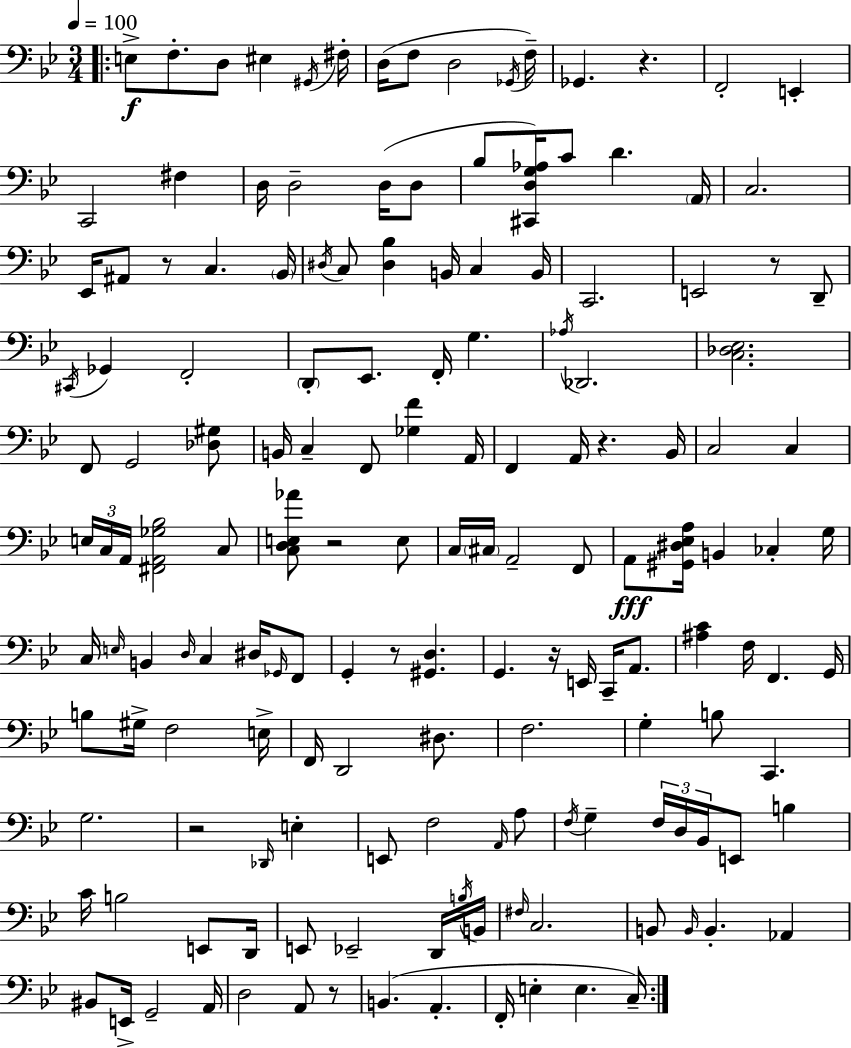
{
  \clef bass
  \numericTimeSignature
  \time 3/4
  \key g \minor
  \tempo 4 = 100
  \repeat volta 2 { \bar ".|:" e8->\f f8.-. d8 eis4 \acciaccatura { gis,16 } fis16-. | d16( f8 d2 \acciaccatura { ges,16 }) f16-- | ges,4. r4. | f,2-. e,4-. | \break c,2 fis4 | d16 d2-- d16( d8 | bes8 <cis, d g aes>16) c'8 d'4. \parenthesize a,16 | c2. | \break ees,16 ais,8 r8 c4. \parenthesize bes,16 | \acciaccatura { dis16 } c8 <dis bes>4 b,16 c4 b,16 | c,2. | e,2 r8 d,8-- | \break \acciaccatura { cis,16 } ges,4 f,2-. | \parenthesize d,8-. ees,8. f,16-. g4. | \acciaccatura { aes16 } des,2. | <c des ees>2. | \break f,8 g,2 <des gis>8 | b,16 c4-- f,8 <ges f'>4 a,16 | f,4 a,16 r4. bes,16 | c2 c4 | \break \tuplet 3/2 { e16 c16 a,16 } <fis, a, ges bes>2 c8 | <c d e aes'>8 r2 e8 | c16 \parenthesize cis16 a,2-- f,8 | a,8\fff <gis, dis ees a>16 b,4 ces4-. g16 | \break c16 \grace { e16 } b,4 \grace { d16 } c4 dis16 \grace { ges,16 } f,8 | g,4-. r8 <gis, d>4. | g,4. r16 e,16 c,16-- a,8. | <ais c'>4 f16 f,4. g,16 | \break b8 gis16-> f2 e16-> | f,16 d,2 dis8. | f2. | g4-. b8 c,4. | \break g2. | r2 \grace { des,16 } e4-. | e,8 f2 \grace { a,16 } a8 | \acciaccatura { f16 } g4-- \tuplet 3/2 { f16 d16 bes,16 } e,8 b4 | \break c'16 b2 e,8 d,16 | e,8 ees,2-- d,16 \acciaccatura { b16 } b,16 | \grace { fis16 } c2. | b,8 \grace { b,16 } b,4.-. aes,4 | \break bis,8 e,16-> g,2-- a,16 | d2 a,8 r8 | b,4.( a,4.-. | f,16-. e4-. e4. c16--) | \break }
}